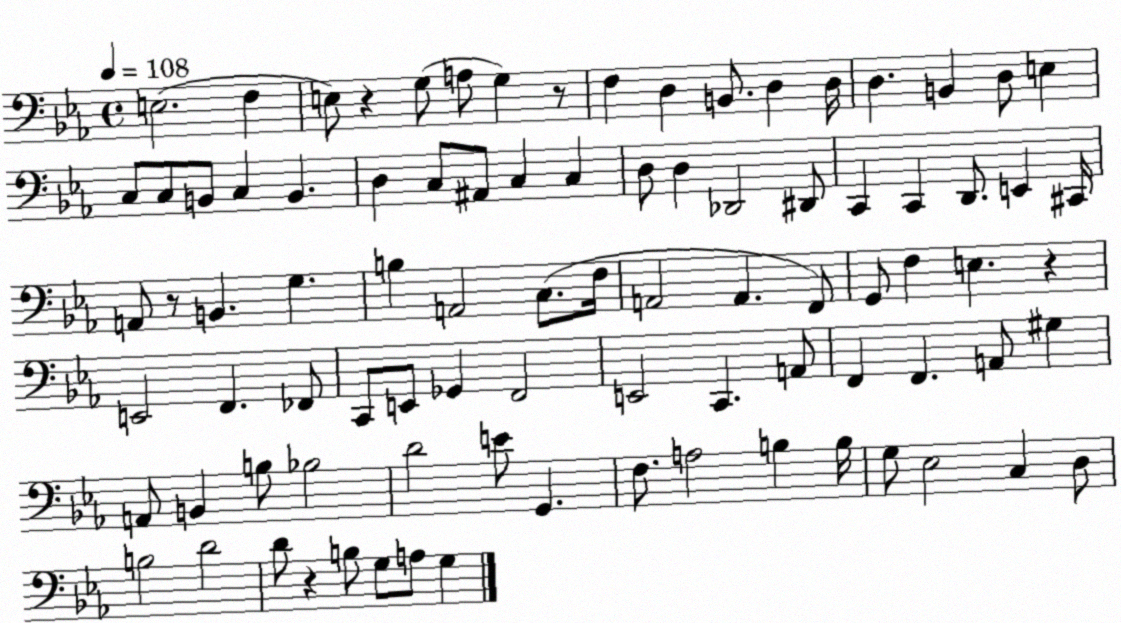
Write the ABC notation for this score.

X:1
T:
M:C
L:1/8
Q:1/4=108
K:Eb clef=bass
(=E,6 F,2 | =E,) z2 (G, =A, G,2) z | F,2 D,2 =B,,3/2 D,2 D,/2 | D,3 =B,,2 D, =E,2 |
C, C, =B,, C,2 =B,,3 | D,2 C, ^A,, C,2 C,2 | D, D,2 _D,,4 ^D,, | C,,2 C,,2 D,,3/2 =E,,2 ^C,,/2 |
=A,, z =B,,3 G,3 | =B,2 =A,,4 (C,3/2 F,/2 | =A,,4 =A,,3 F,,) | G,, F,2 =E,3 z2 |
=E,,4 F,,3 _F,, | C,, =E,, _G,,2 F,,4 | =E,,4 C,,3 =A,, | F,,2 F,,3 =A,, ^G,2 |
=A,, =B,,2 =B, _B,4 | D4 =E G,,3 | F,3/2 =A,4 =B,2 =B,/2 | G, E,4 C,2 D, |
=B,4 D4 | D z2 =B, G, =A, G,2 |]